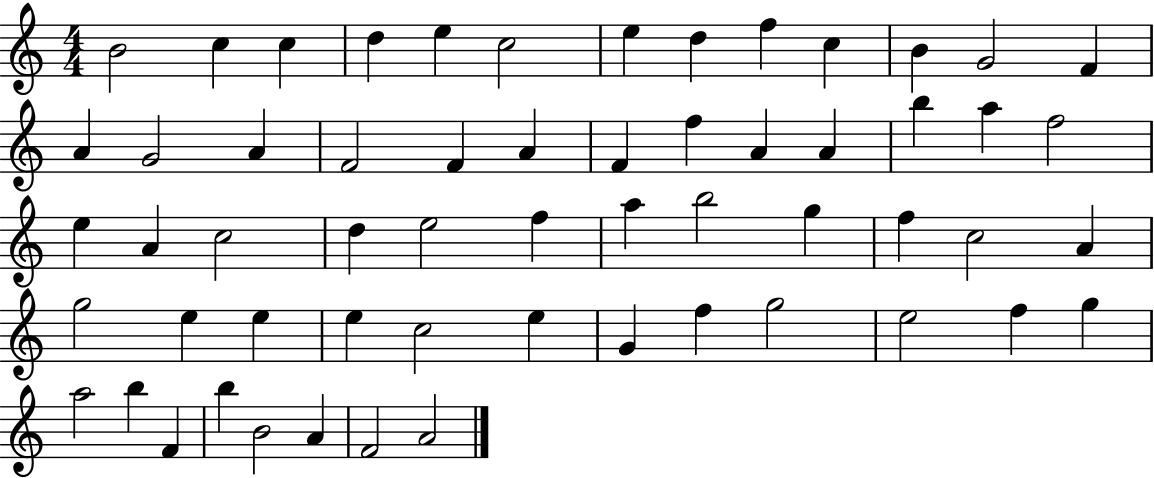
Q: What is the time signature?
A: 4/4